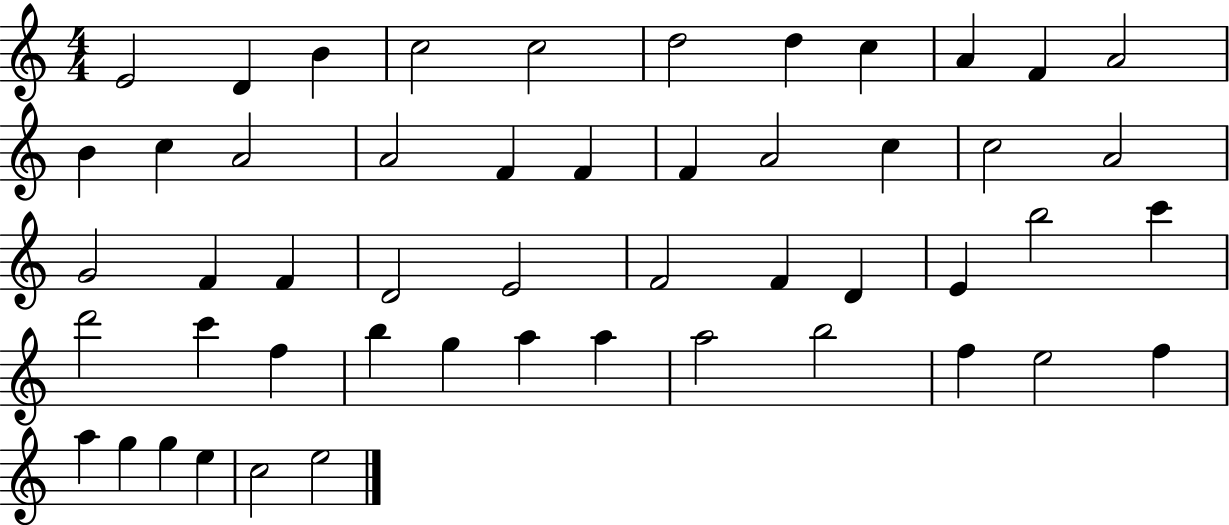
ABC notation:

X:1
T:
M:4/4
L:1/8
K:C
E4 D2 B2 | c4 c4 | d4 d2 c2 | A2 F2 A4 |
B2 c2 A4 | A4 F2 F2 | F2 A4 c2 | c4 A4 |
G4 F2 F2 | D4 E4 | F4 F2 D2 | E2 b4 c'2 |
d'4 c'2 f2 | b2 g2 a2 a2 | a4 b4 | f2 e4 f2 |
a2 g2 g2 e2 | c4 e4 |]